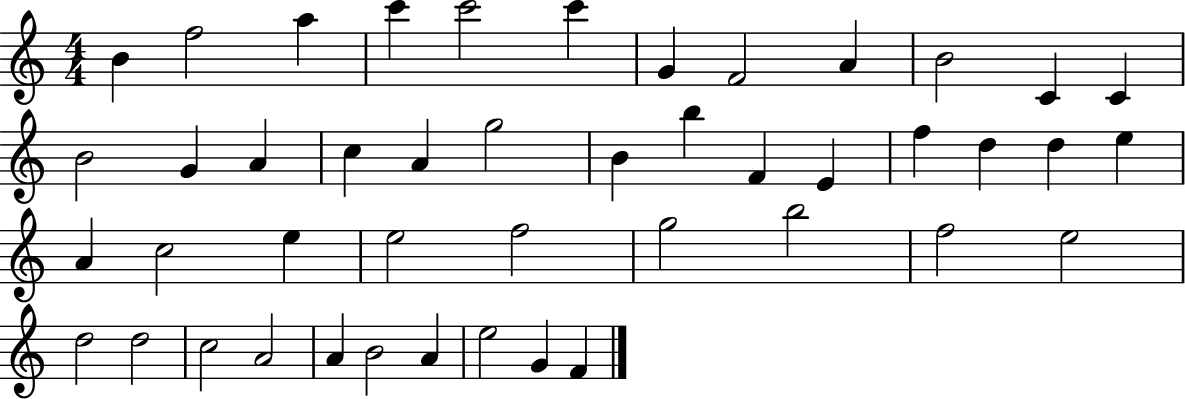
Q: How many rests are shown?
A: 0